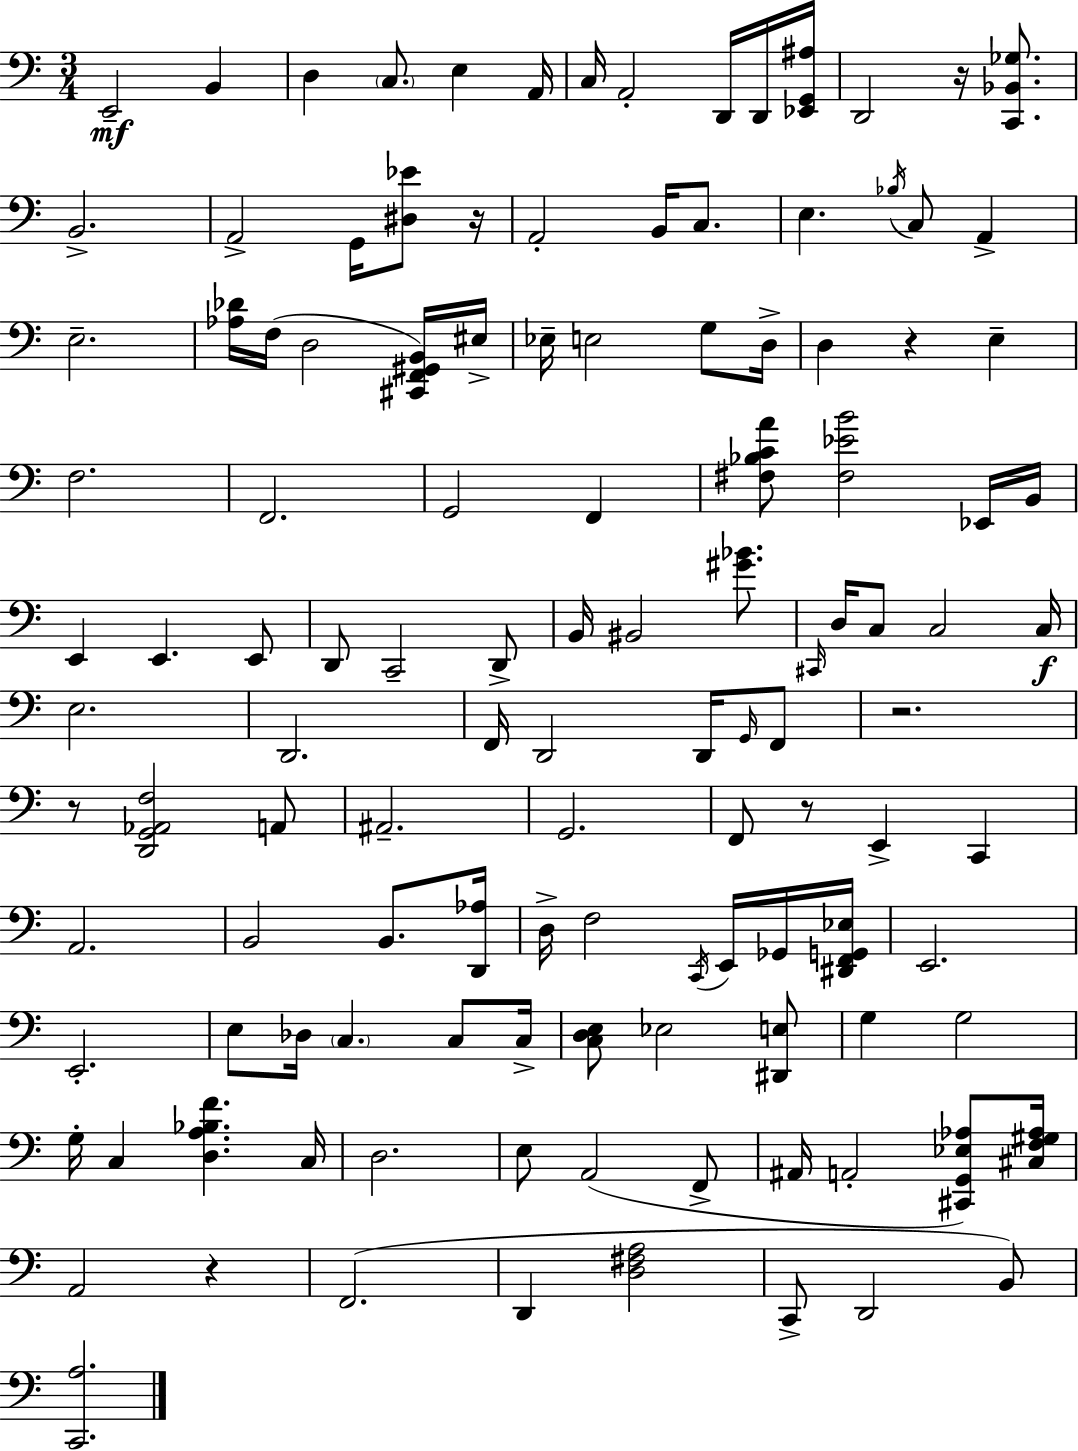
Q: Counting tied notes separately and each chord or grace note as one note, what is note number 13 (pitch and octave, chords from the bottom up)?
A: [C2,Bb2,Gb3]